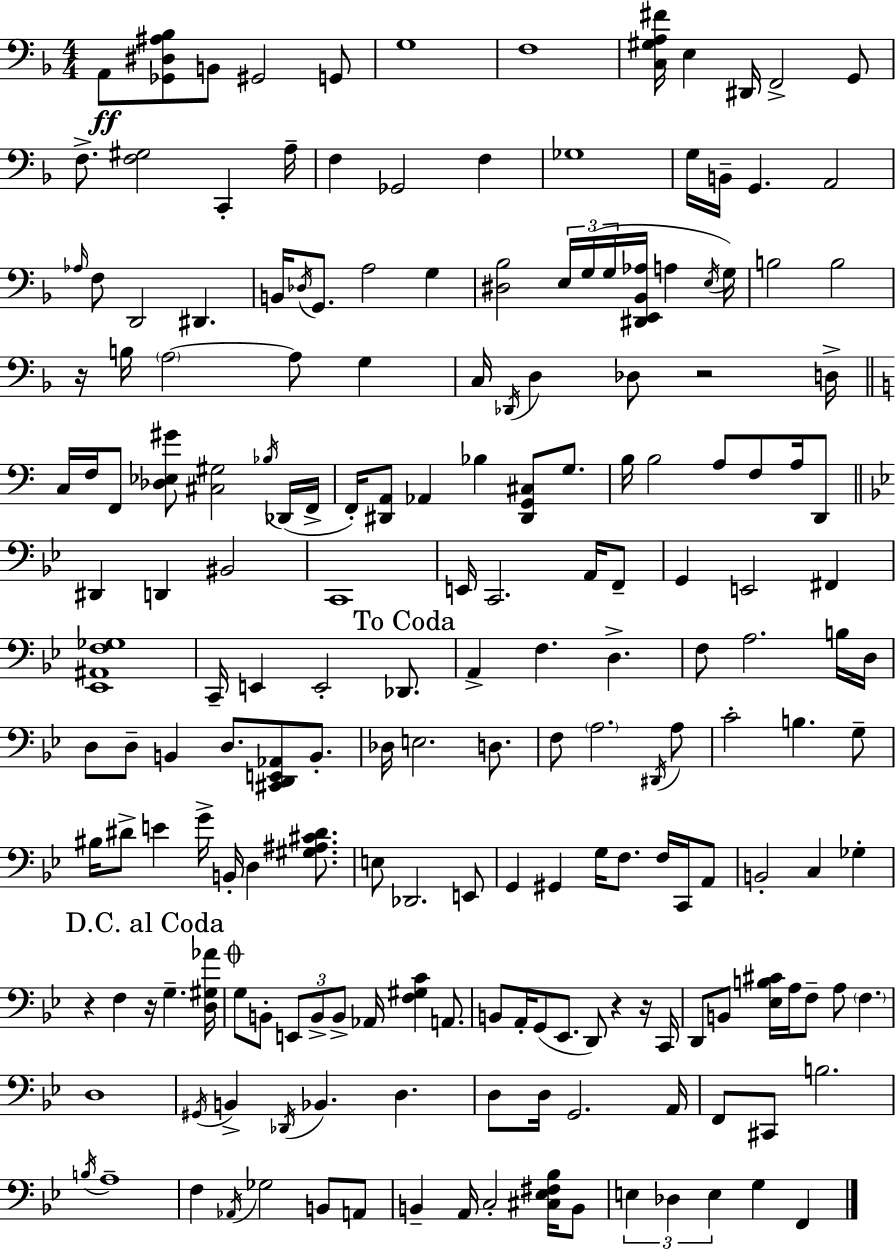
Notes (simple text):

A2/e [Gb2,D#3,A#3,Bb3]/e B2/e G#2/h G2/e G3/w F3/w [C3,G#3,A3,F#4]/s E3/q D#2/s F2/h G2/e F3/e. [F3,G#3]/h C2/q A3/s F3/q Gb2/h F3/q Gb3/w G3/s B2/s G2/q. A2/h {Ab3/s} F3/e D2/h D#2/q. B2/s {Db3/s} G2/e. A3/h G3/q [D#3,Bb3]/h 3(E3/s G3/s G3/s) [D#2,E2,Bb2,Ab3]/s A3/q {E3/s} G3/s B3/h B3/h R/s B3/s A3/h A3/e G3/q C3/s {Db2/s} D3/q Db3/e R/h D3/s C3/s F3/s F2/e [Db3,Eb3,G#4]/e [C#3,G#3]/h {Bb3/s} Db2/s F2/s F2/s [D#2,A2]/e Ab2/q Bb3/q [D#2,G2,C#3]/e G3/e. B3/s B3/h A3/e F3/e A3/s D2/e D#2/q D2/q B#2/h C2/w E2/s C2/h. A2/s F2/e G2/q E2/h F#2/q [Eb2,A#2,F3,Gb3]/w C2/s E2/q E2/h Db2/e. A2/q F3/q. D3/q. F3/e A3/h. B3/s D3/s D3/e D3/e B2/q D3/e. [C#2,D2,E2,Ab2]/e B2/e. Db3/s E3/h. D3/e. F3/e A3/h. {D#2/s} A3/e C4/h B3/q. G3/e B#3/s D#4/e E4/q G4/s B2/s D3/q [G#3,A#3,C#4,D#4]/e. E3/e Db2/h. E2/e G2/q G#2/q G3/s F3/e. F3/s C2/s A2/e B2/h C3/q Gb3/q R/q F3/q R/s G3/q. [D3,G#3,Ab4]/s G3/e B2/e 3(E2/e B2/e B2/e) Ab2/s [F3,G#3,C4]/q A2/e. B2/e A2/s G2/e Eb2/e. D2/e R/q R/s C2/s D2/e B2/e [Eb3,B3,C#4]/s A3/s F3/e A3/e F3/q. D3/w {G#2/s} B2/q {Db2/s} Bb2/q. D3/q. D3/e D3/s G2/h. A2/s F2/e C#2/e B3/h. {B3/s} A3/w F3/q {Ab2/s} Gb3/h B2/e A2/e B2/q A2/s C3/h [C#3,Eb3,F#3,Bb3]/s B2/e 3(E3/q Db3/q E3/q) G3/q F2/q